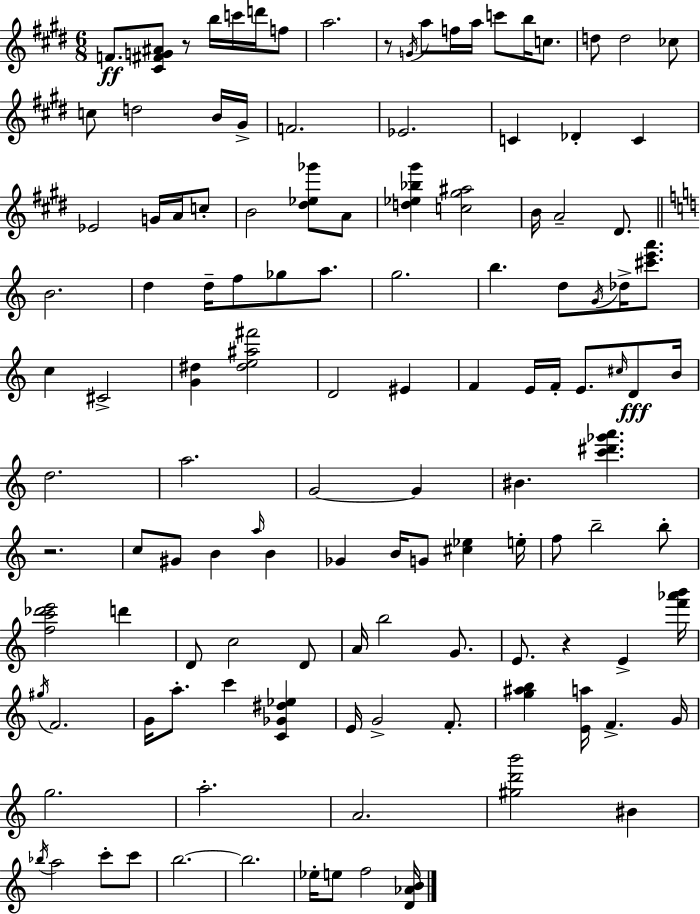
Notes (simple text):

F4/e. [C#4,F#4,G4,A#4]/e R/e B5/s C6/s D6/s F5/e A5/h. R/e {G4/s} A5/e F5/s A5/s C6/e B5/s C5/e. D5/e D5/h Cb5/e C5/e D5/h B4/s G#4/s F4/h. Eb4/h. C4/q Db4/q C4/q Eb4/h G4/s A4/s C5/e B4/h [D#5,Eb5,Gb6]/e A4/e [D5,Eb5,Bb5,G#6]/q [C5,G#5,A#5]/h B4/s A4/h D#4/e. B4/h. D5/q D5/s F5/e Gb5/e A5/e. G5/h. B5/q. D5/e {G4/s} Db5/s [C#6,E6,A6]/e. C5/q C#4/h [G4,D#5]/q [D#5,E5,A#5,F#6]/h D4/h E#4/q F4/q E4/s F4/s E4/e. {C#5/s} D4/e B4/s D5/h. A5/h. G4/h G4/q B#4/q. [C6,D#6,Gb6,A6]/q. R/h. C5/e G#4/e B4/q {A5/s} B4/q Gb4/q B4/s G4/e [C#5,Eb5]/q E5/s F5/e B5/h B5/e [F5,C6,Db6,E6]/h D6/q D4/e C5/h D4/e A4/s B5/h G4/e. E4/e. R/q E4/q [F6,Ab6,B6]/s {G#5/s} F4/h. G4/s A5/e. C6/q [C4,Gb4,D#5,Eb5]/q E4/s G4/h F4/e. [G5,A#5,B5]/q [E4,A5]/s F4/q. G4/s G5/h. A5/h. A4/h. [G#5,D6,B6]/h B#4/q {Bb5/s} A5/h C6/e C6/e B5/h. B5/h. Eb5/s E5/e F5/h [D4,Ab4,B4]/s